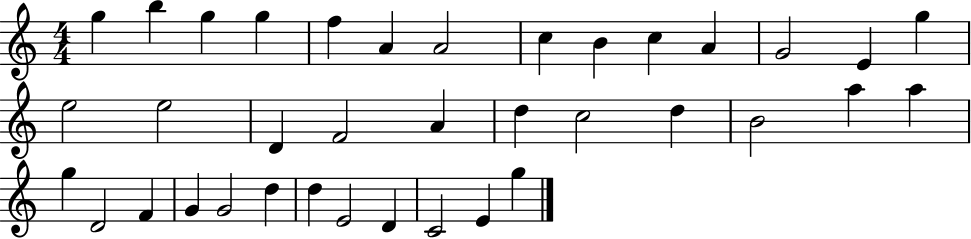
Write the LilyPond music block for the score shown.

{
  \clef treble
  \numericTimeSignature
  \time 4/4
  \key c \major
  g''4 b''4 g''4 g''4 | f''4 a'4 a'2 | c''4 b'4 c''4 a'4 | g'2 e'4 g''4 | \break e''2 e''2 | d'4 f'2 a'4 | d''4 c''2 d''4 | b'2 a''4 a''4 | \break g''4 d'2 f'4 | g'4 g'2 d''4 | d''4 e'2 d'4 | c'2 e'4 g''4 | \break \bar "|."
}